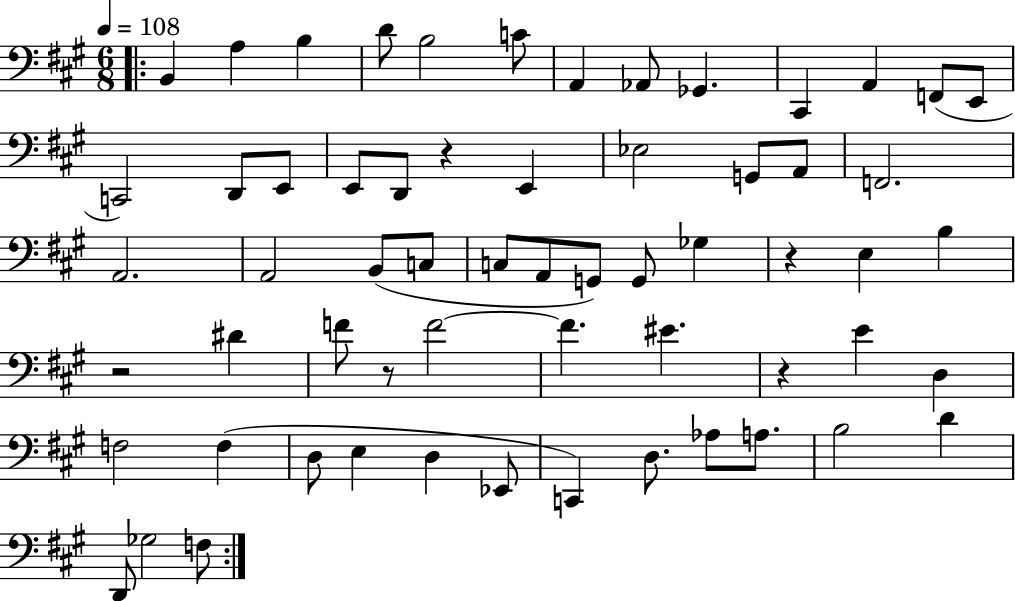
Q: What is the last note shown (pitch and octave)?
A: F3